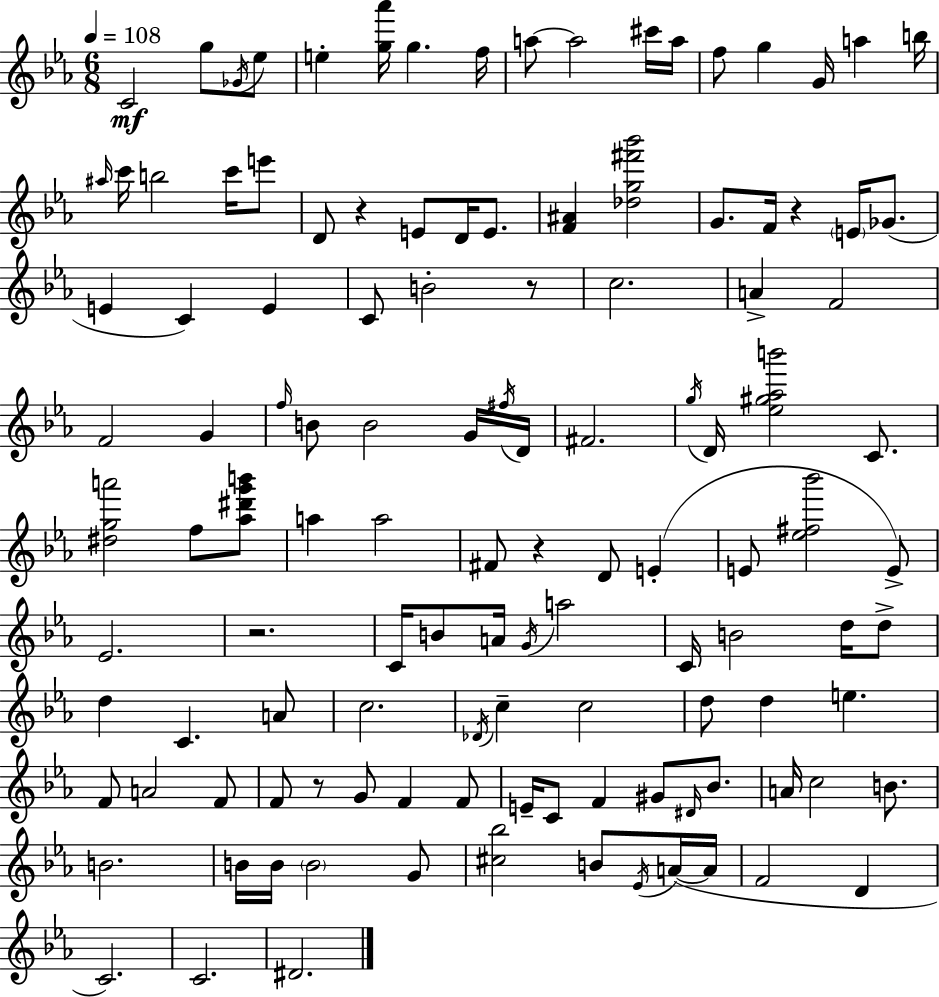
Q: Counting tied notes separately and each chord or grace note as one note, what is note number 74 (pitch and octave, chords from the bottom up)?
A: D5